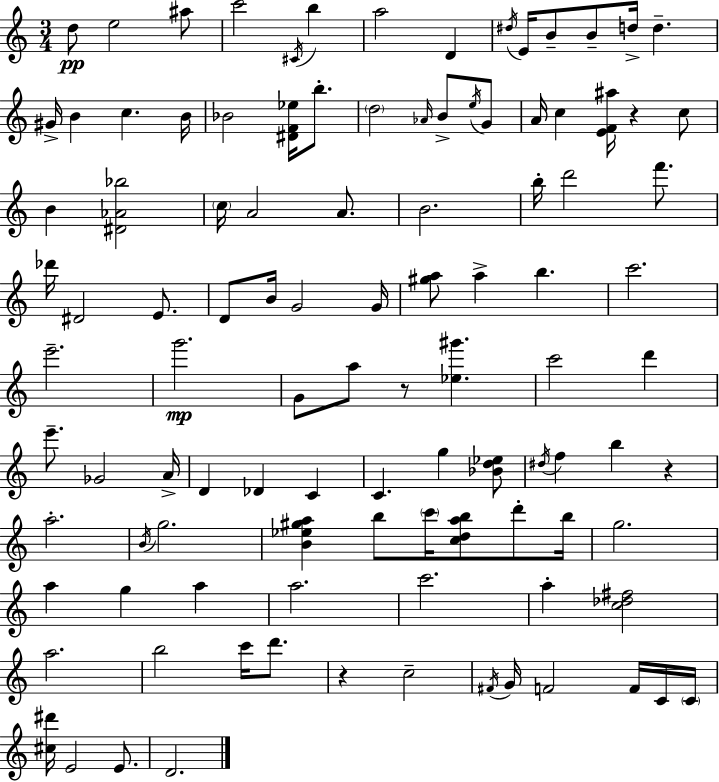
X:1
T:
M:3/4
L:1/8
K:Am
!pp!d e4 ^a | c'4 {/^C/2} b2 | a4 D2 | {/^d/2} E/2 !tenuto!B !tenuto!B !accent!=d/2 !tenuto!=d3 |
!accent!^G/2 B2 c3 B/2 | _B4 [^DF_e]/2 .=b3/2 | d4 {_A/2} !accent!B {/e/2} G | A/2 c2 [EF^a]/2 z2 c |
B2 [^D_A_b]4 | c/2 A4 A3/2 | B6 | .b/2 d'4 f'3/2 |
_d'/2 ^D4 E3/2 | D B/2 G4 G/2 | [^ga] !accent!a2 b3 | c'6 |
!tenuto!e'6 | !mp!g'6 | G a z [_e^g']3 | c'4 d'2 |
!tenuto!e'3/2 _G4 !accent!A/2 | D2 _D2 C2 | C3 g2 [_Bd_e] | {/^d/2} f2 b2 z2 |
.a6 | {/B/2} g6 | [B_e^ga]2 b c'/2 [cdab] .d' b/2 | g6 |
a2 g2 a2 | a6 | c'6 | .a2 [c_d^f]4 |
a6 | b4 c'/2 d'3/2 | z2 !tenuto!c4 | {/^F/2} G/2 =F4 =F/2 C/2 C/2 |
[^c^d']/2 E4 E3/2 | D6 |]